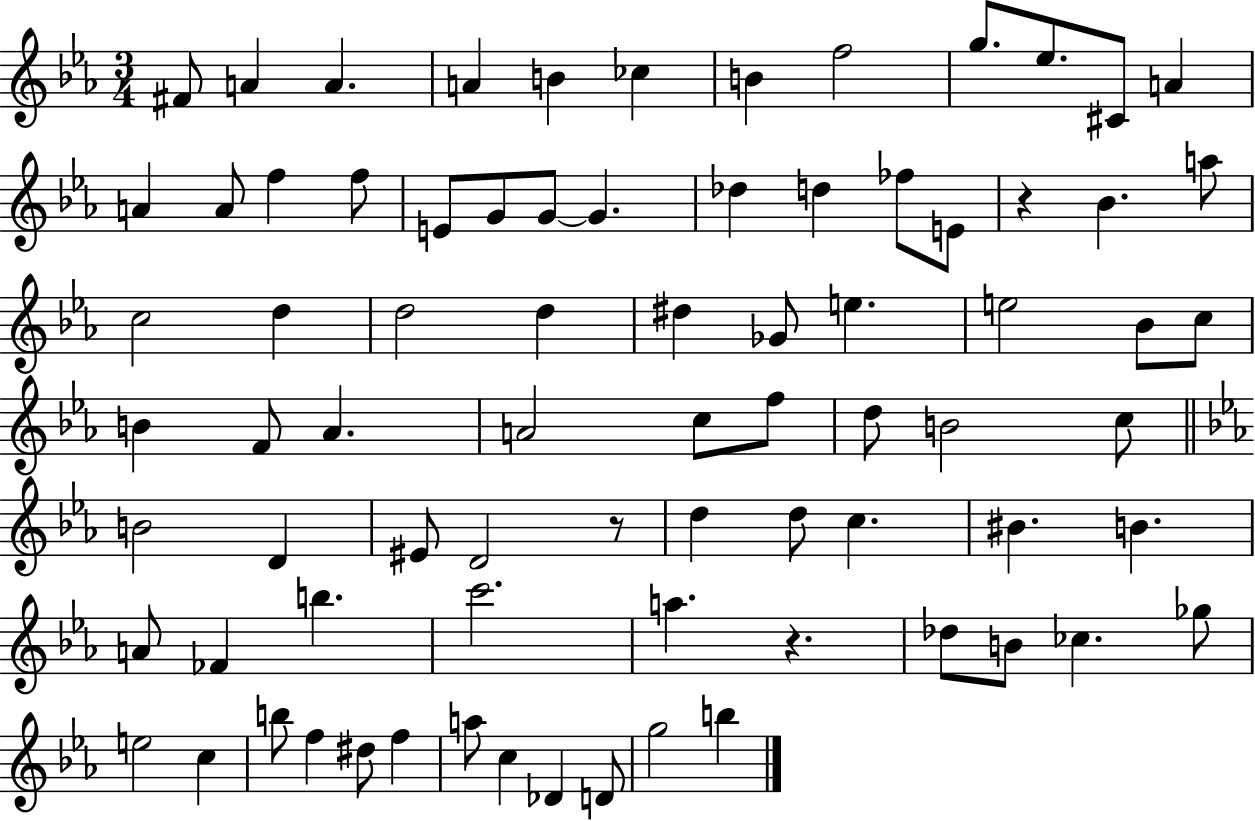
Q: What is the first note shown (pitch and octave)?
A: F#4